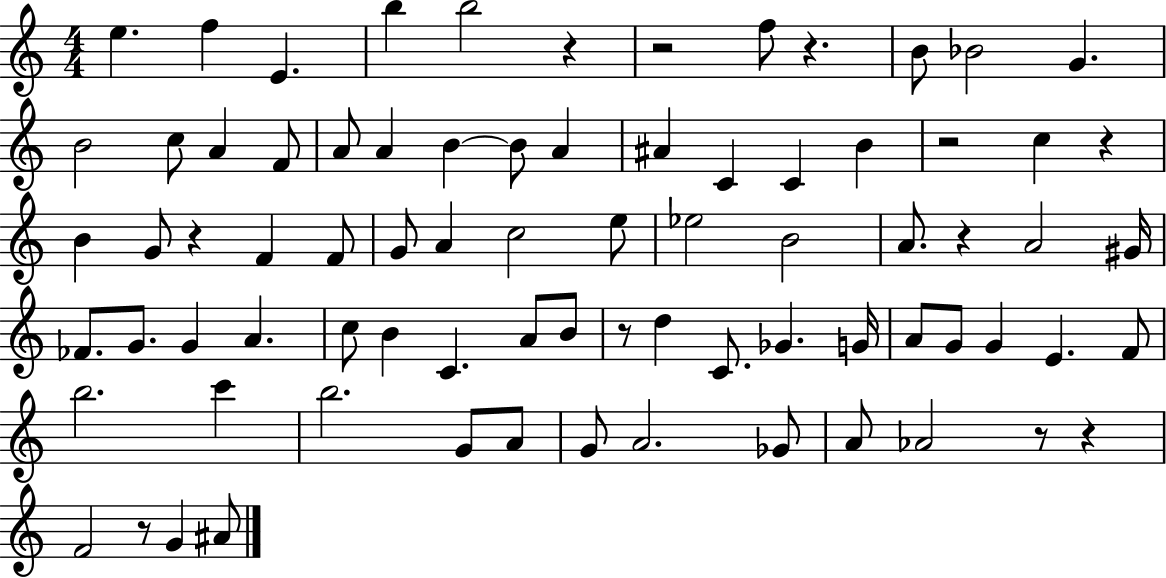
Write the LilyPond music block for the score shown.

{
  \clef treble
  \numericTimeSignature
  \time 4/4
  \key c \major
  e''4. f''4 e'4. | b''4 b''2 r4 | r2 f''8 r4. | b'8 bes'2 g'4. | \break b'2 c''8 a'4 f'8 | a'8 a'4 b'4~ b'8 a'4 | ais'4 c'4 c'4 b'4 | r2 c''4 r4 | \break b'4 g'8 r4 f'4 f'8 | g'8 a'4 c''2 e''8 | ees''2 b'2 | a'8. r4 a'2 gis'16 | \break fes'8. g'8. g'4 a'4. | c''8 b'4 c'4. a'8 b'8 | r8 d''4 c'8. ges'4. g'16 | a'8 g'8 g'4 e'4. f'8 | \break b''2. c'''4 | b''2. g'8 a'8 | g'8 a'2. ges'8 | a'8 aes'2 r8 r4 | \break f'2 r8 g'4 ais'8 | \bar "|."
}